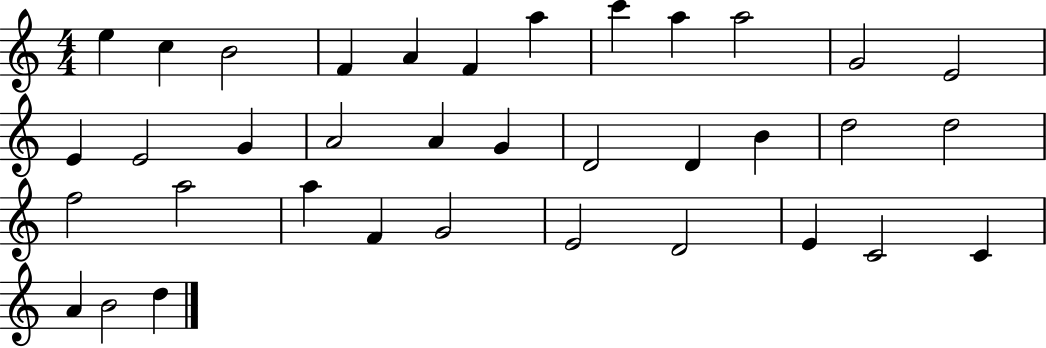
{
  \clef treble
  \numericTimeSignature
  \time 4/4
  \key c \major
  e''4 c''4 b'2 | f'4 a'4 f'4 a''4 | c'''4 a''4 a''2 | g'2 e'2 | \break e'4 e'2 g'4 | a'2 a'4 g'4 | d'2 d'4 b'4 | d''2 d''2 | \break f''2 a''2 | a''4 f'4 g'2 | e'2 d'2 | e'4 c'2 c'4 | \break a'4 b'2 d''4 | \bar "|."
}